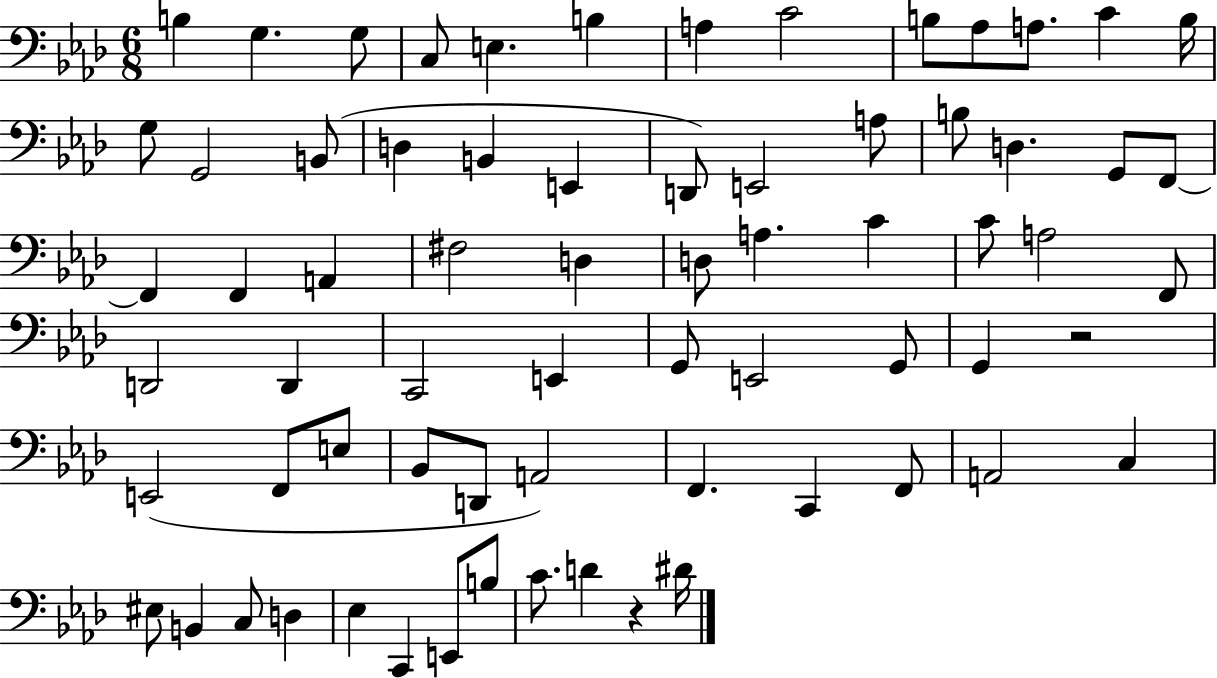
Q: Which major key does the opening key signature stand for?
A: Ab major